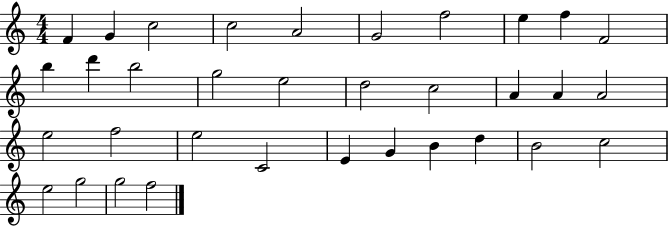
X:1
T:
M:4/4
L:1/8
K:C
F2 G2 c4 | c4 A4 | G4 f4 | e2 f2 F4 |
b2 d'2 b4 | g4 e4 | d4 c4 | A2 A2 A4 |
e4 f4 | e4 C4 | E2 G2 B2 d2 | B4 c4 |
e4 g4 | g4 f4 |]